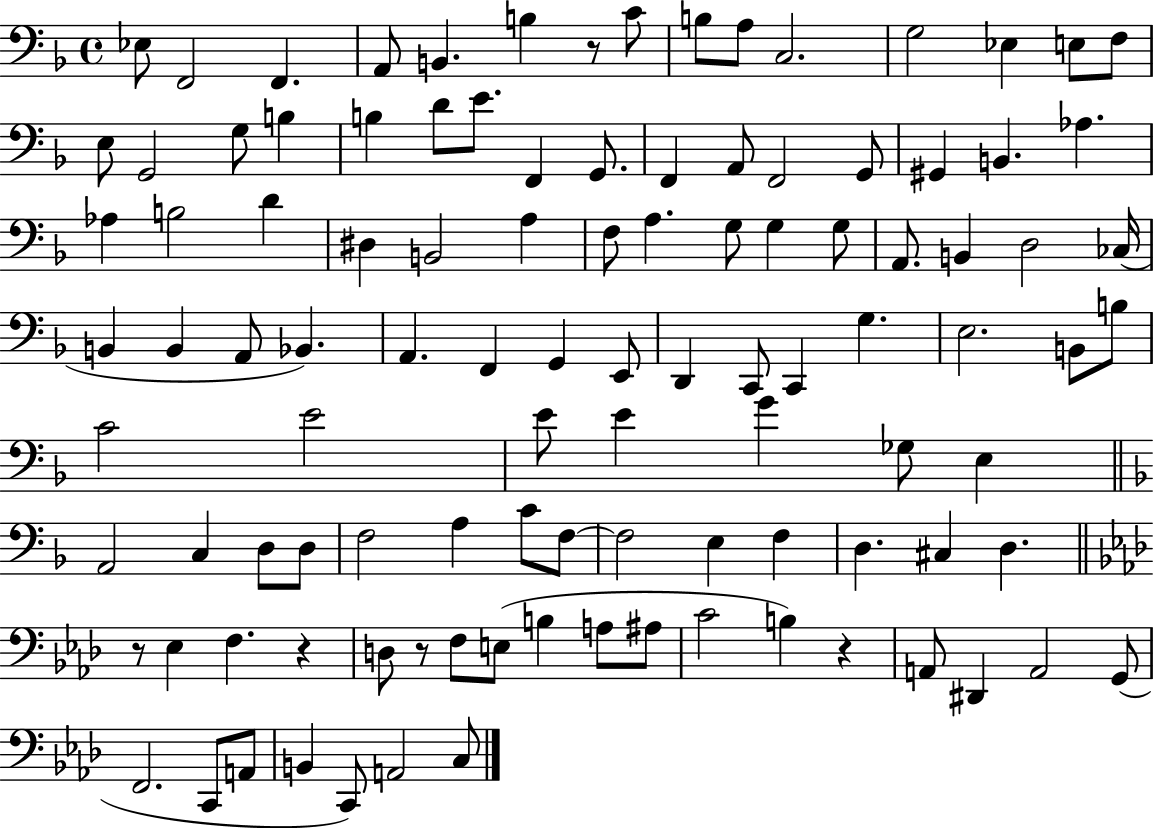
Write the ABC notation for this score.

X:1
T:
M:C
L:1/8
K:F clef=bass
_E, F,,4 F,,3 | A,, =B,,3 =B,2 z C | =B, A, C,6 | G,4 _E,2 =E, F, |
E, G,,4 G, =B,2 | =B,2 D E3/2 F,,2 G,,3/2 | F,,2 A,, F,,4 G,, | ^G,,2 =B,,3 _A,3 |
_A,2 =B,4 D2 | ^D,2 =B,,4 A,2 | F, A,3 G, G,2 G, | A,,3/2 =B,,2 D,4 (_C,/2 |
=B,,2 =B,,2 A,, _B,,3) | A,,3 F,,2 G,,2 E,, | D,,2 C,, C,,2 G,3 | E,6 =B,, =B, |
C4 E4 | E E2 G2 _G, E,2 ||
K:F clef=bass
A,,4 C,2 D, D, | F,4 A,2 C F,- | F,4 E,2 F,2 | D,3 ^C,2 D,3 ||
K:Ab clef=bass
z E,2 F,3 z2 | =D, z F, (=E, =B,2 =A, ^A, | C4 =B,2) z2 | =A,, ^D,,2 =A,,4 (G,, |
F,,6 C,, =A,, | =B,,2 C,,) =A,,4 C, |]